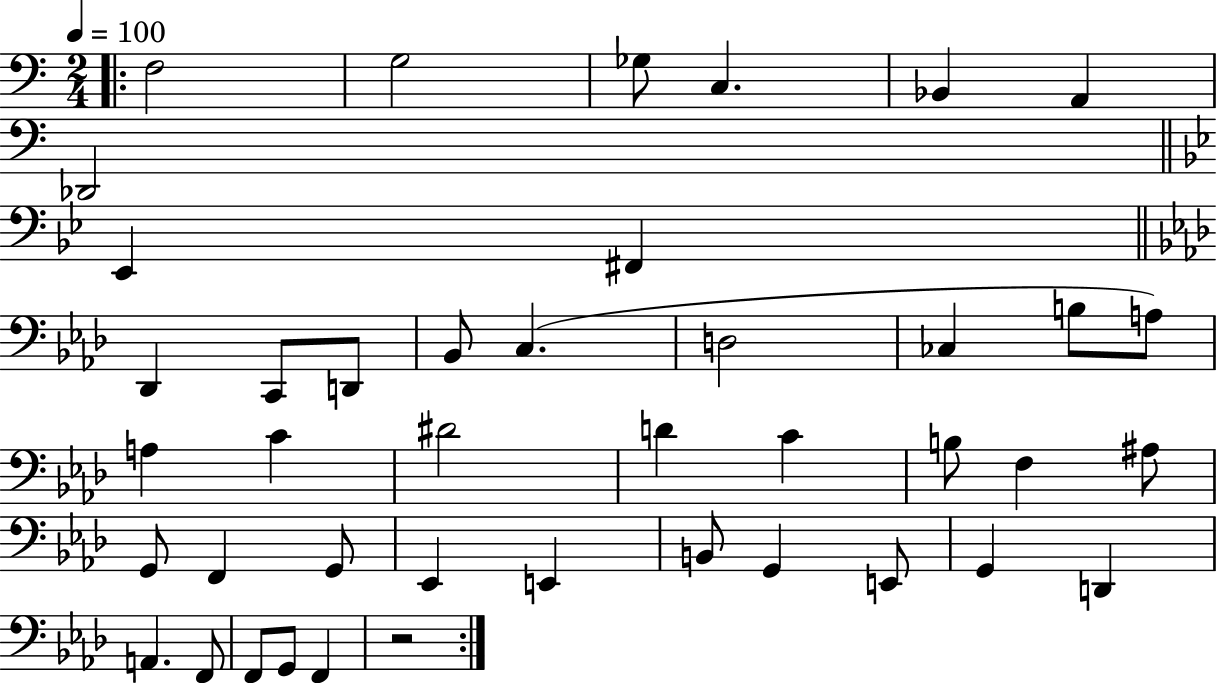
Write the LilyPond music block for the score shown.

{
  \clef bass
  \numericTimeSignature
  \time 2/4
  \key c \major
  \tempo 4 = 100
  \repeat volta 2 { \bar ".|:" f2 | g2 | ges8 c4. | bes,4 a,4 | \break des,2 | \bar "||" \break \key bes \major ees,4 fis,4 | \bar "||" \break \key aes \major des,4 c,8 d,8 | bes,8 c4.( | d2 | ces4 b8 a8) | \break a4 c'4 | dis'2 | d'4 c'4 | b8 f4 ais8 | \break g,8 f,4 g,8 | ees,4 e,4 | b,8 g,4 e,8 | g,4 d,4 | \break a,4. f,8 | f,8 g,8 f,4 | r2 | }
}